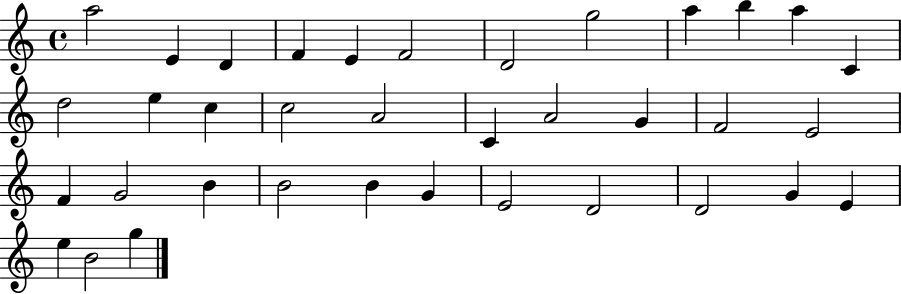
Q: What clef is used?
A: treble